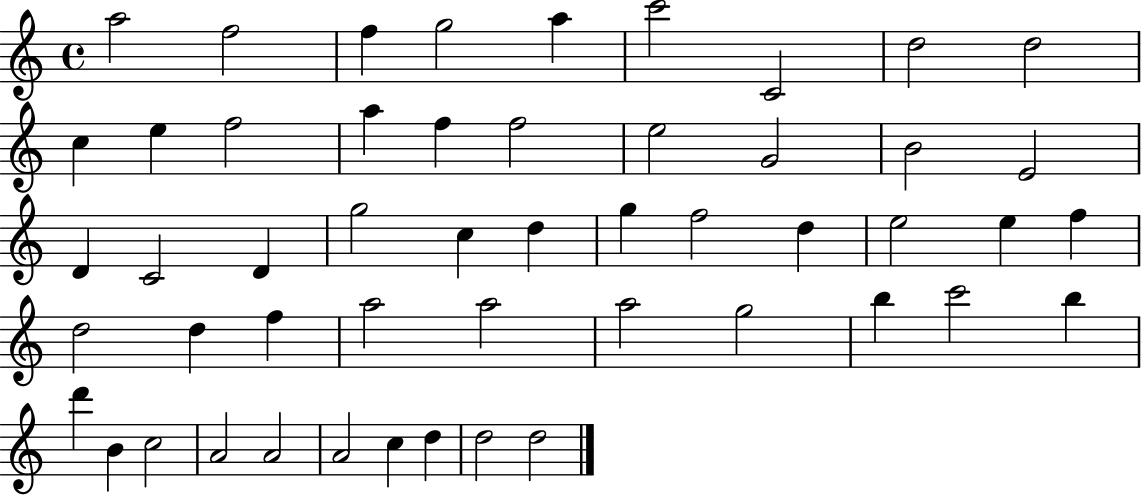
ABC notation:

X:1
T:
M:C
L:1/8
K:C
a4 f4 | f2 g4 a2 | c'4 C4 | d4 d4 |
c2 e2 f4 | a2 f2 f4 | e4 G4 | B4 E4 |
D2 C4 D2 | g4 c2 d2 | g2 f4 d2 | e4 e2 f2 |
d4 d2 f2 | a4 a4 | a4 g4 | b2 c'4 b2 |
d'2 B2 c4 | A4 A4 | A4 c2 d2 | d4 d4 |]